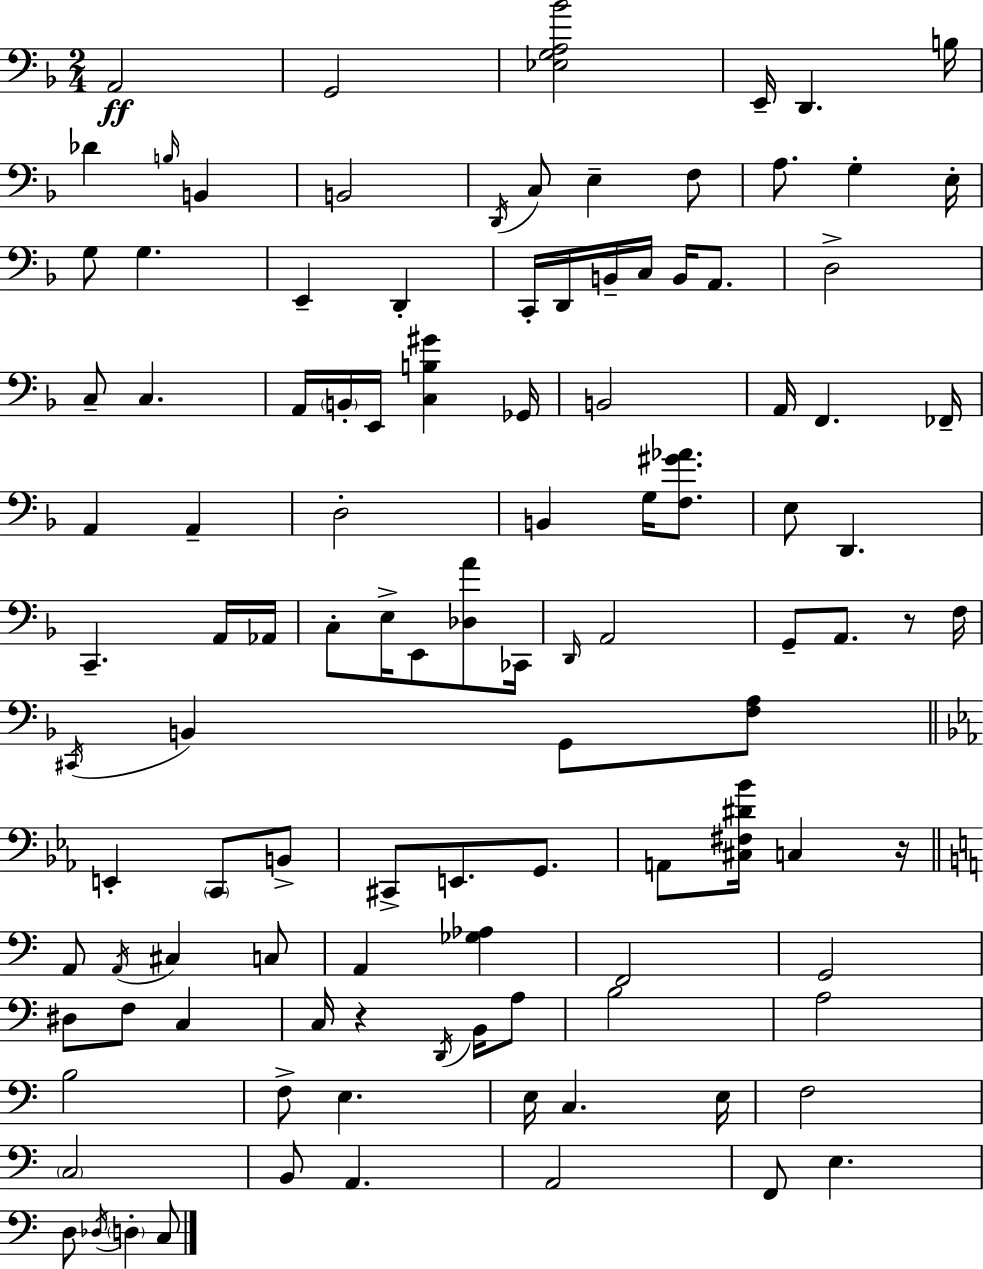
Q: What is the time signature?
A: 2/4